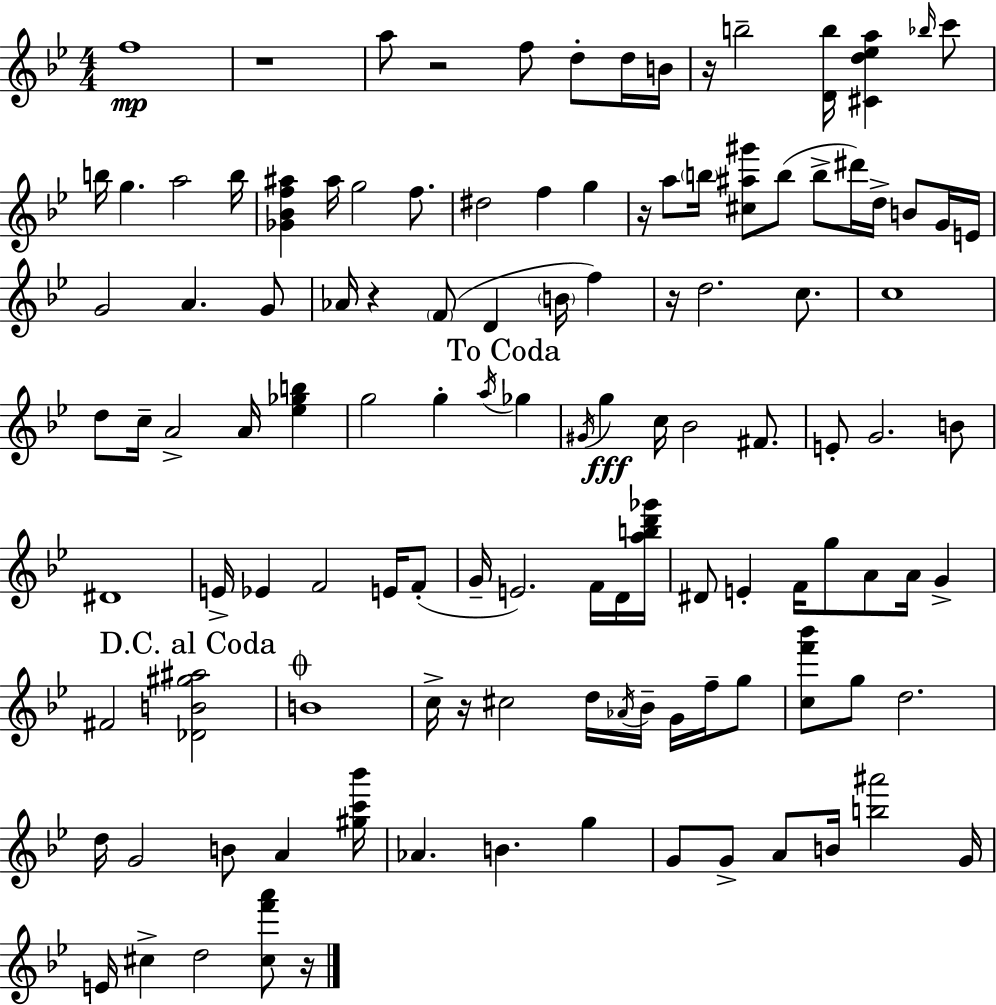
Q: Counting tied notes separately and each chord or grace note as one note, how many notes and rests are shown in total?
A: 118